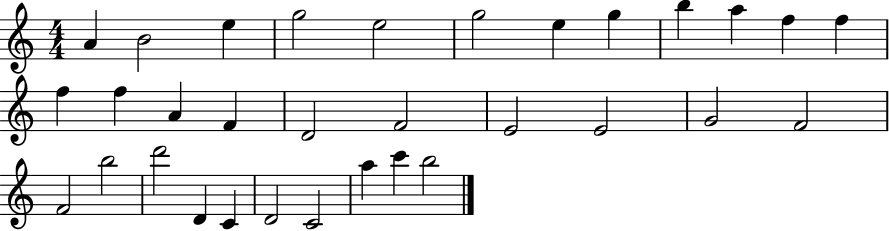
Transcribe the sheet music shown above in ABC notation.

X:1
T:
M:4/4
L:1/8
K:C
A2 B4 e2 | g4 e4 | g4 e2 g2 | b2 a2 f2 f2 |
f2 f2 A2 F2 | D4 F4 | E4 E4 | G4 F4 |
F4 b4 | d'4 D2 C2 | D4 C4 | a2 c'2 b4 |]